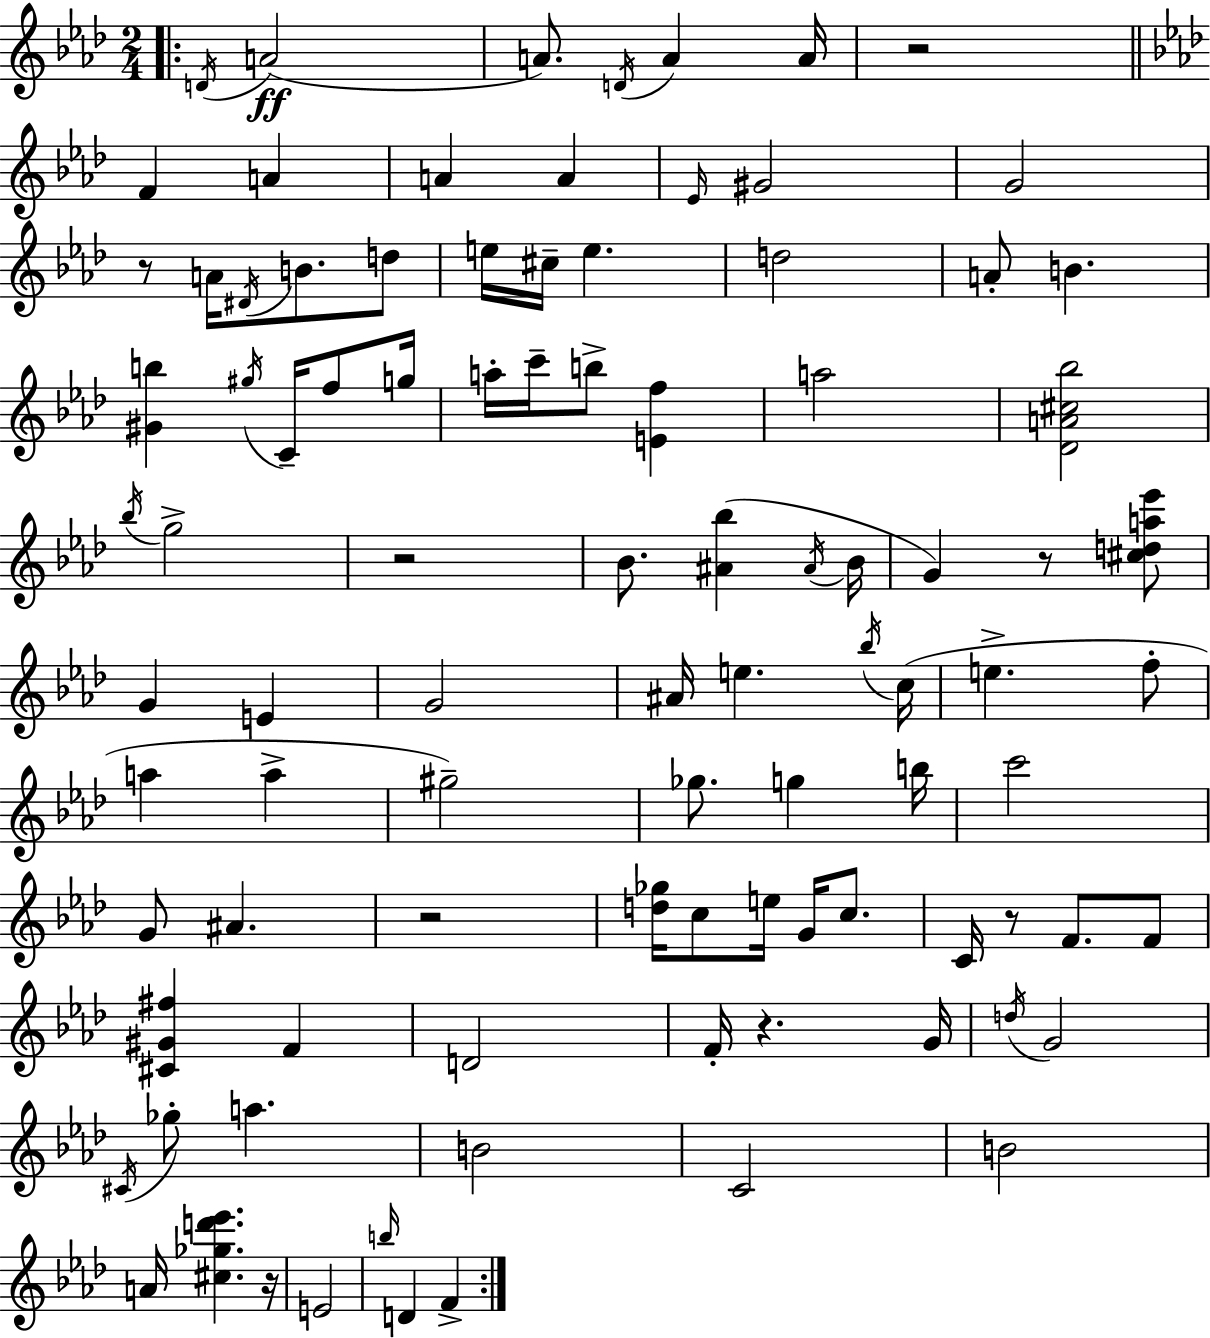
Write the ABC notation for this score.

X:1
T:
M:2/4
L:1/8
K:Ab
|: {/=D/2} (!ff!=A4 | =A3/2) {/=D/2} =A2 =A/2 | z4 ||
K:Ab
F2 =A2 | =A2 =A2 | {E/2} ^G4 | G4 |
z =A/2 {/^D/2} =B3/2 =d | =e/2 !tenuto!^c/2 =e3 | =d4 | .=A =B3 |
[^G=b]2 {/^g/2} !tenuto!C/2 f =g/2 | .=a/2 !tenuto!c'/2 !accent!=b [=Ef]2 | =a4 | [D=A^cb]4 |
{/b/2} !accent!g4 | z4 | B3/2 ([^Ab]2 {/^A/2} B/2 | G2) z [^c=d=ae'] |
G2 =E2 | G4 | ^A/2 =e3 {/b/2} (c/2 | !accent!=e3 .f |
=a2 !accent!=a2 | !tenuto!^g4) | _g3/2 =g2 =b/2 | c'4 |
G ^A3 | z4 | [=d_g]/2 c =e/2 =G/2 c3/2 | C/2 z F3/2 F |
[^C^G^f]2 =F2 | =D4 | .F/2 z3 G/2 | {/=d/2} G4 |
{/^C/2} ._g =a3 | =B4 | C4 | =B4 |
=A/2 [^c_g=d'e']3 z/2 | =E4 | {=b/2} =D2 !accent!F2 :|